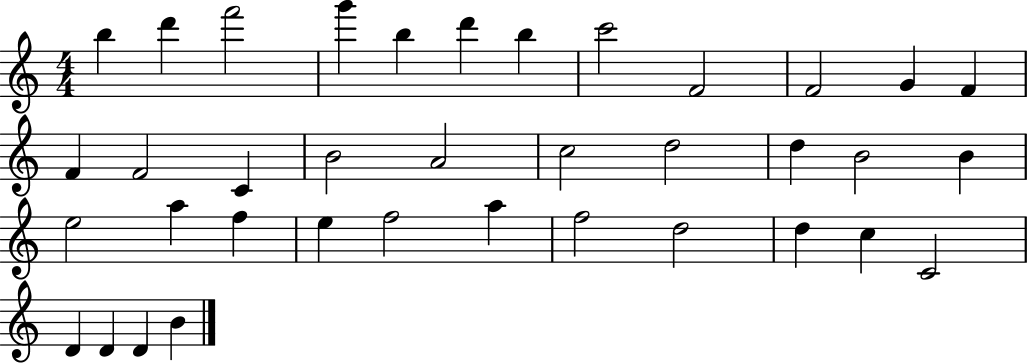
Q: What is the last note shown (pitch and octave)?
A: B4